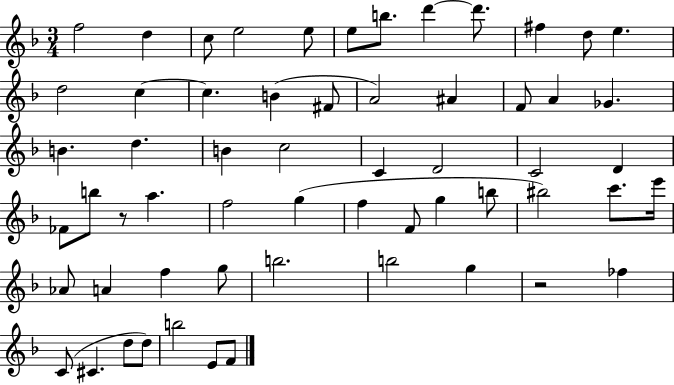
{
  \clef treble
  \numericTimeSignature
  \time 3/4
  \key f \major
  f''2 d''4 | c''8 e''2 e''8 | e''8 b''8. d'''4~ d'''8. | fis''4 d''8 e''4. | \break d''2 c''4~ | c''4. b'4( fis'8 | a'2) ais'4 | f'8 a'4 ges'4. | \break b'4. d''4. | b'4 c''2 | c'4 d'2 | c'2 d'4 | \break fes'8 b''8 r8 a''4. | f''2 g''4( | f''4 f'8 g''4 b''8 | bis''2) c'''8. e'''16 | \break aes'8 a'4 f''4 g''8 | b''2. | b''2 g''4 | r2 fes''4 | \break c'8( cis'4. d''8 d''8) | b''2 e'8 f'8 | \bar "|."
}